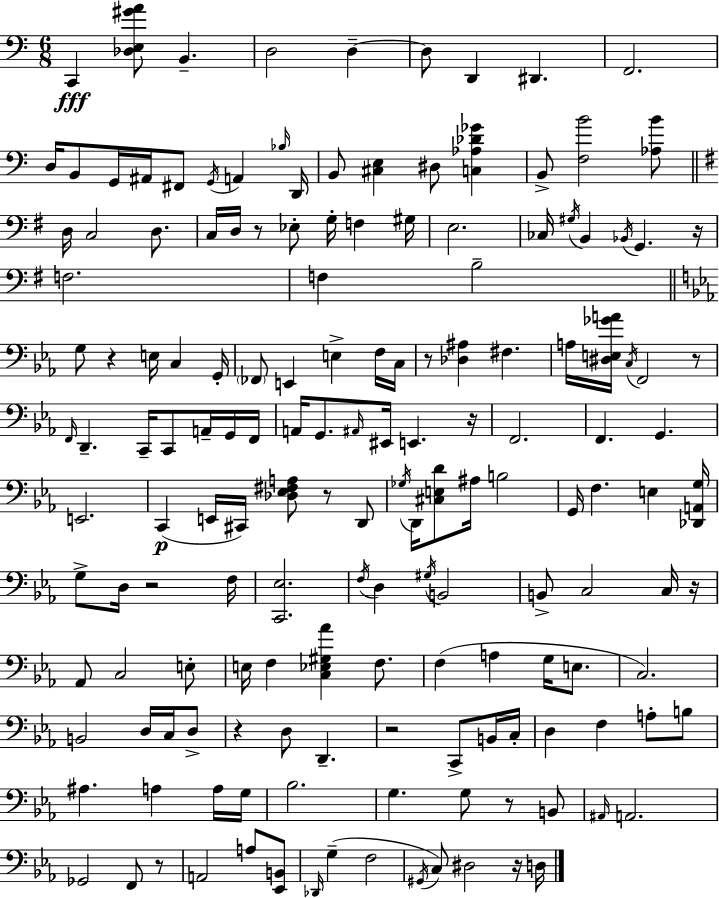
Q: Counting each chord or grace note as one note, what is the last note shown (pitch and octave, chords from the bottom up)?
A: D3